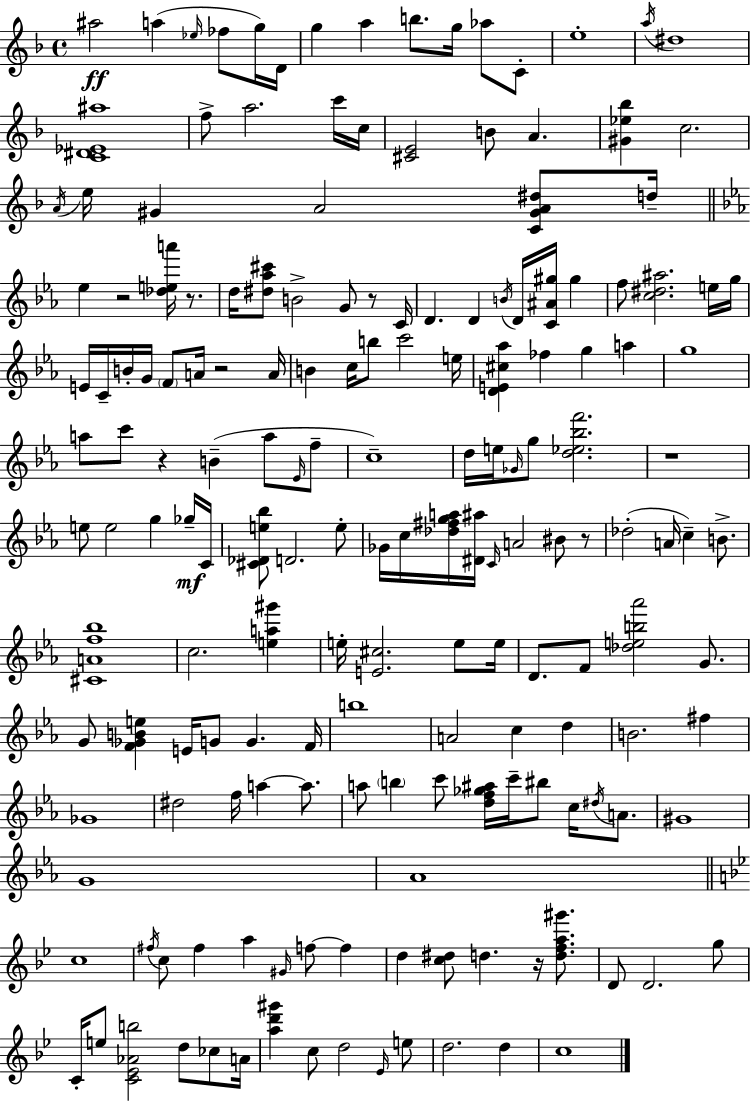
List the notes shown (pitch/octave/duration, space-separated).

A#5/h A5/q {Eb5/s} Fb5/e G5/s D4/s G5/q A5/q B5/e. G5/s Ab5/e C4/e E5/w {A5/s} D#5/w [C4,D#4,Eb4,A#5]/w F5/e A5/h. C6/s C5/s [C#4,E4]/h B4/e A4/q. [G#4,Eb5,Bb5]/q C5/h. {A4/s} E5/s G#4/q A4/h [C4,G#4,A4,D#5]/e D5/s Eb5/q R/h [Db5,E5,A6]/s R/e. D5/s [D#5,Ab5,C#6]/e B4/h G4/e R/e C4/s D4/q. D4/q {B4/s} D4/s [C4,A#4,G#5]/s G#5/q F5/e [C5,D#5,A#5]/h. E5/s G5/s E4/s C4/s B4/s G4/s F4/e A4/s R/h A4/s B4/q C5/s B5/e C6/h E5/s [D4,E4,C#5,Ab5]/q Fb5/q G5/q A5/q G5/w A5/e C6/e R/q B4/q A5/e {Eb4/s} F5/e C5/w D5/s E5/s {Gb4/s} G5/e [D5,Eb5,Bb5,F6]/h. R/w E5/e E5/h G5/q Gb5/s C4/s [C#4,Db4,E5,Bb5]/e D4/h. E5/e Gb4/s C5/s [Db5,F#5,G5,A5]/s [D#4,A#5]/s {C4/s} A4/h B#4/e R/e Db5/h A4/s C5/q B4/e. [C#4,A4,F5,Bb5]/w C5/h. [E5,A5,G#6]/q E5/s [E4,C#5]/h. E5/e E5/s D4/e. F4/e [Db5,E5,B5,Ab6]/h G4/e. G4/e [F4,Gb4,B4,E5]/q E4/s G4/e G4/q. F4/s B5/w A4/h C5/q D5/q B4/h. F#5/q Gb4/w D#5/h F5/s A5/q A5/e. A5/e B5/q C6/e [D5,F5,Gb5,A#5]/s C6/s B#5/e C5/s {D#5/s} A4/e. G#4/w G4/w Ab4/w C5/w {F#5/s} C5/e F#5/q A5/q {G#4/s} F5/e F5/q D5/q [C5,D#5]/e D5/q. R/s [D5,F5,A5,G#6]/e. D4/e D4/h. G5/e C4/s E5/e [C4,Eb4,Ab4,B5]/h D5/e Cb5/e A4/s [A5,D6,G#6]/q C5/e D5/h {Eb4/s} E5/e D5/h. D5/q C5/w